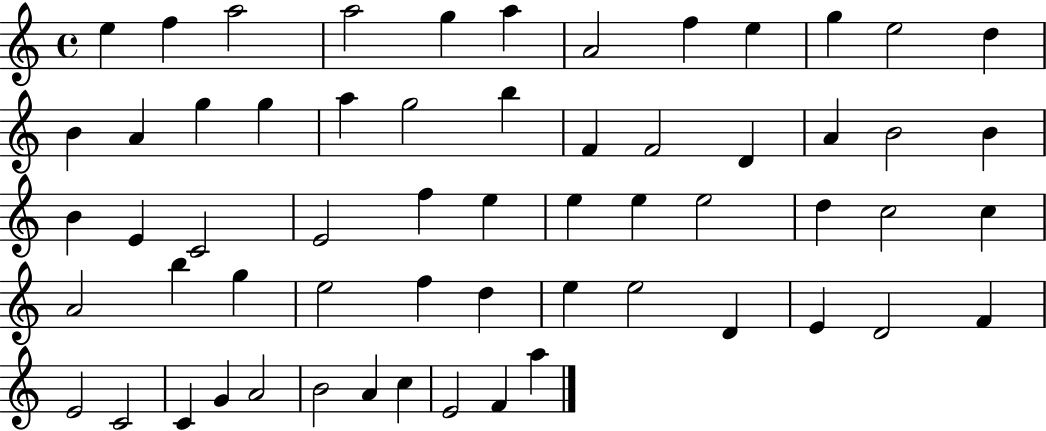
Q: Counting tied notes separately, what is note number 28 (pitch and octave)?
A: C4